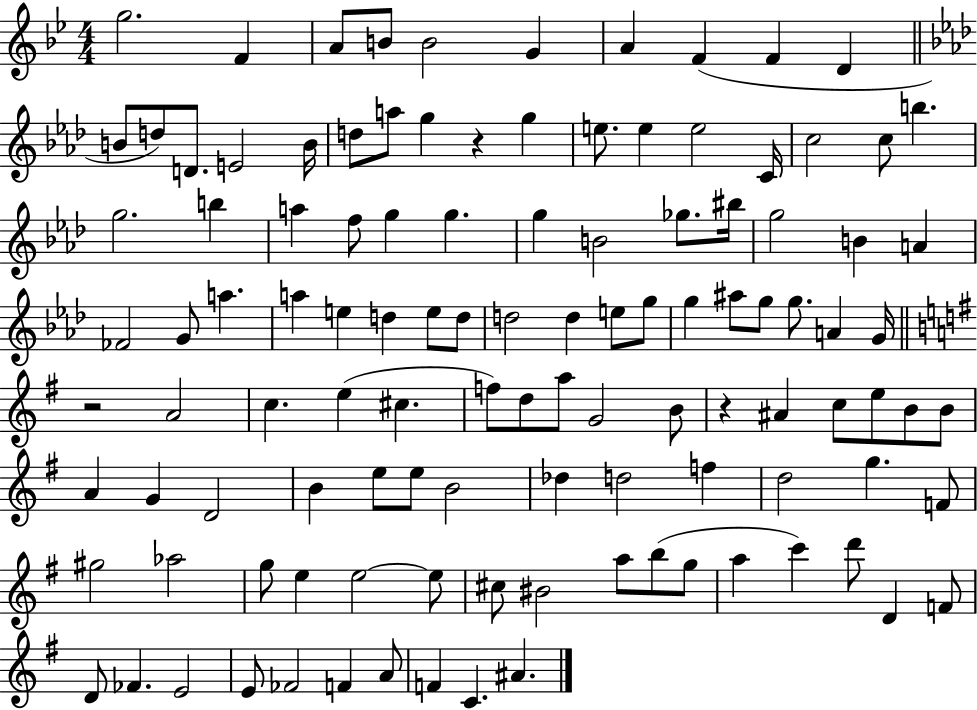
{
  \clef treble
  \numericTimeSignature
  \time 4/4
  \key bes \major
  g''2. f'4 | a'8 b'8 b'2 g'4 | a'4 f'4( f'4 d'4 | \bar "||" \break \key f \minor b'8 d''8) d'8. e'2 b'16 | d''8 a''8 g''4 r4 g''4 | e''8. e''4 e''2 c'16 | c''2 c''8 b''4. | \break g''2. b''4 | a''4 f''8 g''4 g''4. | g''4 b'2 ges''8. bis''16 | g''2 b'4 a'4 | \break fes'2 g'8 a''4. | a''4 e''4 d''4 e''8 d''8 | d''2 d''4 e''8 g''8 | g''4 ais''8 g''8 g''8. a'4 g'16 | \break \bar "||" \break \key g \major r2 a'2 | c''4. e''4( cis''4. | f''8) d''8 a''8 g'2 b'8 | r4 ais'4 c''8 e''8 b'8 b'8 | \break a'4 g'4 d'2 | b'4 e''8 e''8 b'2 | des''4 d''2 f''4 | d''2 g''4. f'8 | \break gis''2 aes''2 | g''8 e''4 e''2~ e''8 | cis''8 bis'2 a''8 b''8( g''8 | a''4 c'''4) d'''8 d'4 f'8 | \break d'8 fes'4. e'2 | e'8 fes'2 f'4 a'8 | f'4 c'4. ais'4. | \bar "|."
}